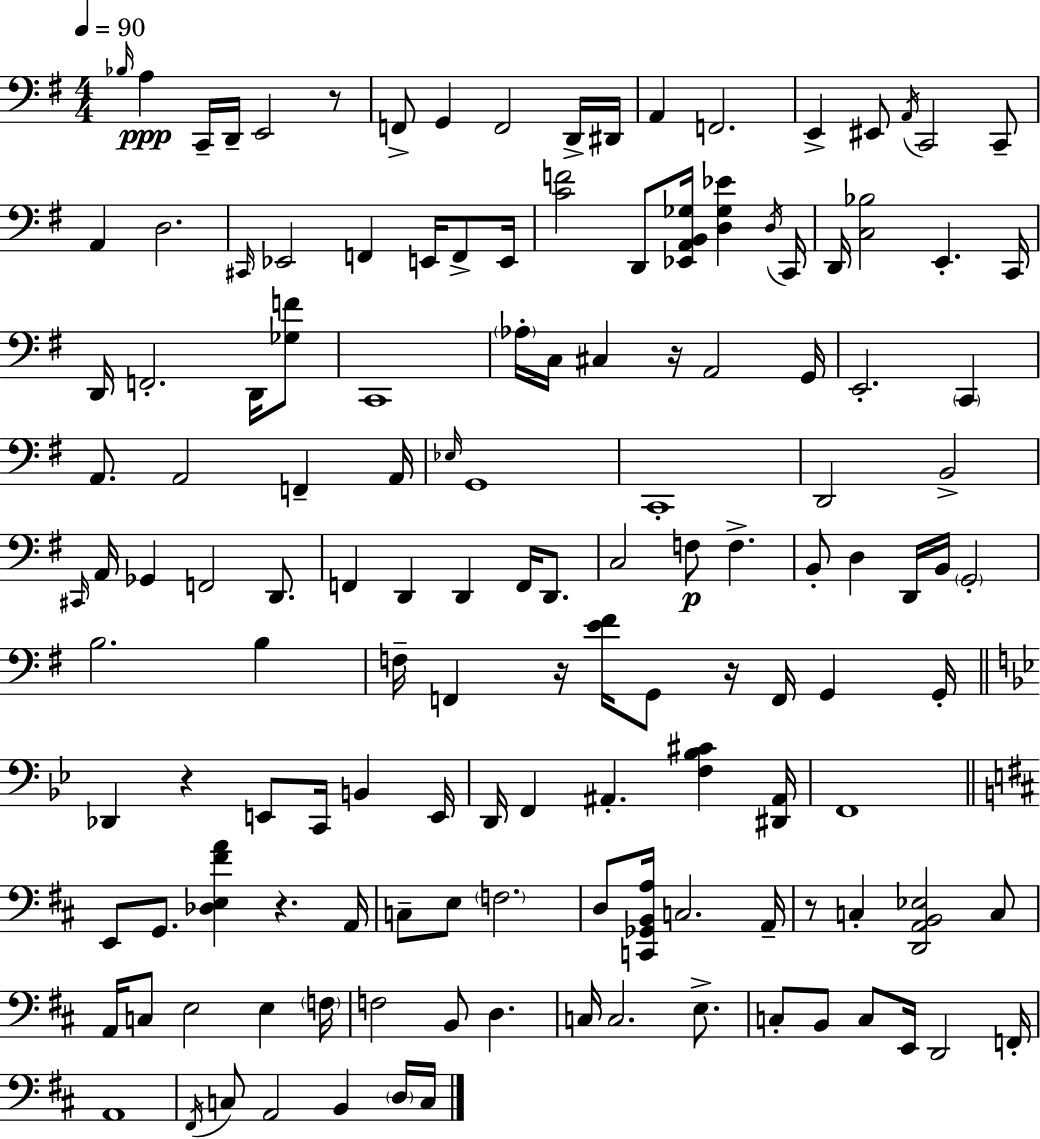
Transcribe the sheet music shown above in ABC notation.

X:1
T:
M:4/4
L:1/8
Q:1/4=90
K:G clef=bass
{_B,/2} !ppp!A,2 !tenuto!C,,/2 !tenuto!D,,/2 E,,4 z | !accent!=F,, G,,2 =F,,4 !accent!D,,/2 ^D,,/2 | A,,2 =F,,6 | !accent!E,,2 ^E,, {/A,,/2} C,,4 !tenuto!C,, |
A,,2 D,6 | {^C,,/2} _E,,4 =F,,2 =E,,/2 !accent!=F,, =E,,/2 | [C=F]4 D,, [_E,,A,,B,,_G,]/2 [D,_G,_E]2 {/D,/2} C,,/2 | D,,/2 [C,_B,]4 .E,,3 C,,/2 |
D,,/2 .=F,,6 D,,/2 [_G,=F] | C,,8 | ._A,/2 C,/2 ^C,2 z/2 =A,,4 G,,/2 | .E,,6 C,,2 |
A,,3/2 A,,4 !tenuto!=F,,2 A,,/2 | {_E,/2} G,,8 | .C,,8 | D,,4 !accent!B,,4 |
{^C,,/2} A,,/2 _G,,2 =F,,4 D,,3/2 | =F,,2 D,,2 D,,2 =F,,/2 D,,3/2 | C,4 !p!=F, !accent!=F,3 | .B,, D,2 D,,/2 B,,/2 .G,,4 |
B,6 B,2 | !tenuto!=F,/2 =F,,2 z/2 [E^F]/2 G,, z/2 =F,,/2 G,,2 .G,,/2 ||
K:Bb clef=bass
_D,,2 z2 =E,, C,,/2 =B,,2 =E,,/2 | D,,/2 F,,2 .^A,,3 [F,B,^C]2 [^D,,^A,,]/2 | F,,8 ||
K:D clef=bass
E,, G,,3/2 [_D,E,FA]2 z3 A,,/2 | !tenuto!=C, E, =F,6 | D, [=C,,_G,,B,,A,]/2 =C,6 !tenuto!A,,/2 | z .=C,2 [D,,A,,B,,_E,]4 =C, |
A,,/2 =C, E,4 E,2 =F,/2 | =F,4 B,, D,3 | =C,/2 =C,6 !accent!E,3/2 | .=C, B,, =C, E,,/2 D,,4 .=F,,/2 |
A,,8 | {/F,,/2} =C, A,,4 B,,2 D,/2 =C,/2 |]